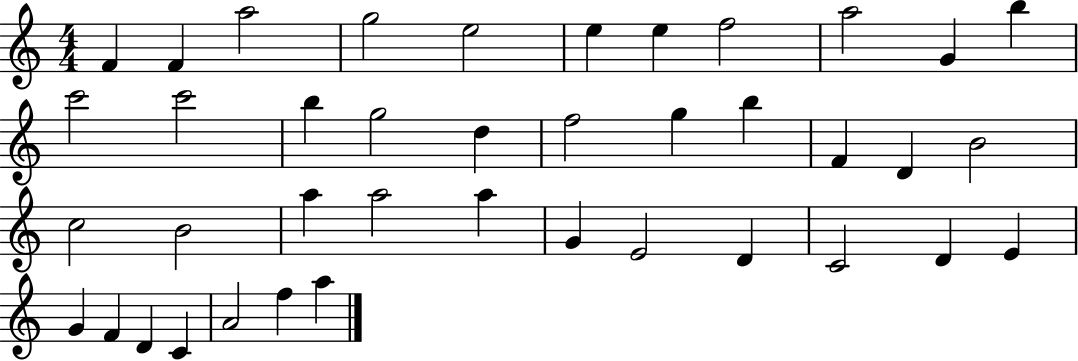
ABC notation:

X:1
T:
M:4/4
L:1/8
K:C
F2 F2 a4 | g4 e4 | e2 e2 f4 | a4 G2 b2 |
c'4 c'4 | b2 g4 d2 | f4 g2 b2 | F2 D2 B4 |
c4 B4 | a2 a4 a2 | G2 E4 D2 | C4 D2 E2 |
G2 F2 D2 C2 | A4 f2 a2 |]